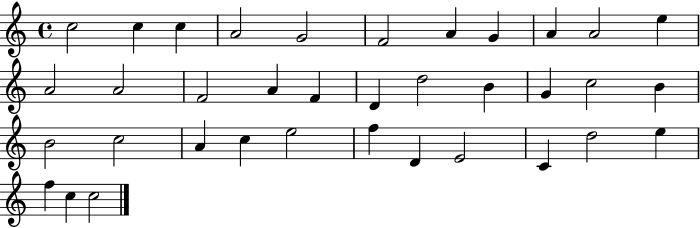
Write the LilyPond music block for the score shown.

{
  \clef treble
  \time 4/4
  \defaultTimeSignature
  \key c \major
  c''2 c''4 c''4 | a'2 g'2 | f'2 a'4 g'4 | a'4 a'2 e''4 | \break a'2 a'2 | f'2 a'4 f'4 | d'4 d''2 b'4 | g'4 c''2 b'4 | \break b'2 c''2 | a'4 c''4 e''2 | f''4 d'4 e'2 | c'4 d''2 e''4 | \break f''4 c''4 c''2 | \bar "|."
}